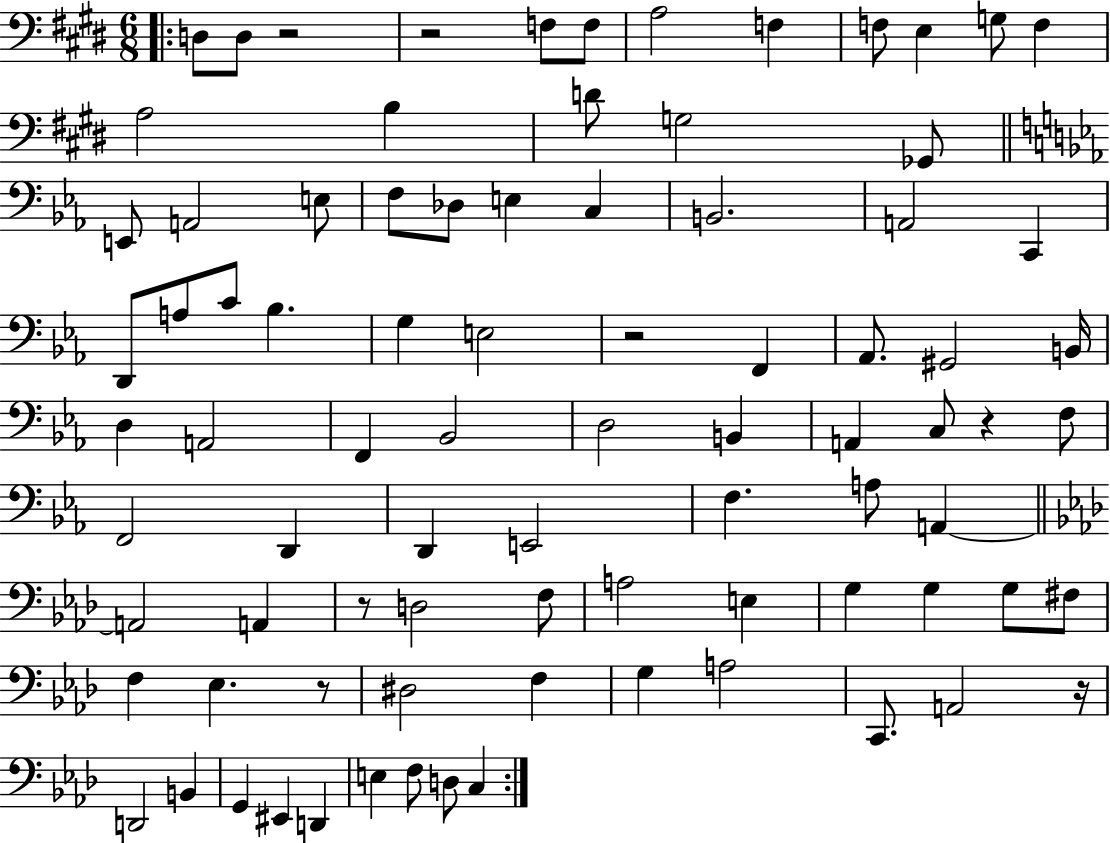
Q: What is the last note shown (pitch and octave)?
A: C3